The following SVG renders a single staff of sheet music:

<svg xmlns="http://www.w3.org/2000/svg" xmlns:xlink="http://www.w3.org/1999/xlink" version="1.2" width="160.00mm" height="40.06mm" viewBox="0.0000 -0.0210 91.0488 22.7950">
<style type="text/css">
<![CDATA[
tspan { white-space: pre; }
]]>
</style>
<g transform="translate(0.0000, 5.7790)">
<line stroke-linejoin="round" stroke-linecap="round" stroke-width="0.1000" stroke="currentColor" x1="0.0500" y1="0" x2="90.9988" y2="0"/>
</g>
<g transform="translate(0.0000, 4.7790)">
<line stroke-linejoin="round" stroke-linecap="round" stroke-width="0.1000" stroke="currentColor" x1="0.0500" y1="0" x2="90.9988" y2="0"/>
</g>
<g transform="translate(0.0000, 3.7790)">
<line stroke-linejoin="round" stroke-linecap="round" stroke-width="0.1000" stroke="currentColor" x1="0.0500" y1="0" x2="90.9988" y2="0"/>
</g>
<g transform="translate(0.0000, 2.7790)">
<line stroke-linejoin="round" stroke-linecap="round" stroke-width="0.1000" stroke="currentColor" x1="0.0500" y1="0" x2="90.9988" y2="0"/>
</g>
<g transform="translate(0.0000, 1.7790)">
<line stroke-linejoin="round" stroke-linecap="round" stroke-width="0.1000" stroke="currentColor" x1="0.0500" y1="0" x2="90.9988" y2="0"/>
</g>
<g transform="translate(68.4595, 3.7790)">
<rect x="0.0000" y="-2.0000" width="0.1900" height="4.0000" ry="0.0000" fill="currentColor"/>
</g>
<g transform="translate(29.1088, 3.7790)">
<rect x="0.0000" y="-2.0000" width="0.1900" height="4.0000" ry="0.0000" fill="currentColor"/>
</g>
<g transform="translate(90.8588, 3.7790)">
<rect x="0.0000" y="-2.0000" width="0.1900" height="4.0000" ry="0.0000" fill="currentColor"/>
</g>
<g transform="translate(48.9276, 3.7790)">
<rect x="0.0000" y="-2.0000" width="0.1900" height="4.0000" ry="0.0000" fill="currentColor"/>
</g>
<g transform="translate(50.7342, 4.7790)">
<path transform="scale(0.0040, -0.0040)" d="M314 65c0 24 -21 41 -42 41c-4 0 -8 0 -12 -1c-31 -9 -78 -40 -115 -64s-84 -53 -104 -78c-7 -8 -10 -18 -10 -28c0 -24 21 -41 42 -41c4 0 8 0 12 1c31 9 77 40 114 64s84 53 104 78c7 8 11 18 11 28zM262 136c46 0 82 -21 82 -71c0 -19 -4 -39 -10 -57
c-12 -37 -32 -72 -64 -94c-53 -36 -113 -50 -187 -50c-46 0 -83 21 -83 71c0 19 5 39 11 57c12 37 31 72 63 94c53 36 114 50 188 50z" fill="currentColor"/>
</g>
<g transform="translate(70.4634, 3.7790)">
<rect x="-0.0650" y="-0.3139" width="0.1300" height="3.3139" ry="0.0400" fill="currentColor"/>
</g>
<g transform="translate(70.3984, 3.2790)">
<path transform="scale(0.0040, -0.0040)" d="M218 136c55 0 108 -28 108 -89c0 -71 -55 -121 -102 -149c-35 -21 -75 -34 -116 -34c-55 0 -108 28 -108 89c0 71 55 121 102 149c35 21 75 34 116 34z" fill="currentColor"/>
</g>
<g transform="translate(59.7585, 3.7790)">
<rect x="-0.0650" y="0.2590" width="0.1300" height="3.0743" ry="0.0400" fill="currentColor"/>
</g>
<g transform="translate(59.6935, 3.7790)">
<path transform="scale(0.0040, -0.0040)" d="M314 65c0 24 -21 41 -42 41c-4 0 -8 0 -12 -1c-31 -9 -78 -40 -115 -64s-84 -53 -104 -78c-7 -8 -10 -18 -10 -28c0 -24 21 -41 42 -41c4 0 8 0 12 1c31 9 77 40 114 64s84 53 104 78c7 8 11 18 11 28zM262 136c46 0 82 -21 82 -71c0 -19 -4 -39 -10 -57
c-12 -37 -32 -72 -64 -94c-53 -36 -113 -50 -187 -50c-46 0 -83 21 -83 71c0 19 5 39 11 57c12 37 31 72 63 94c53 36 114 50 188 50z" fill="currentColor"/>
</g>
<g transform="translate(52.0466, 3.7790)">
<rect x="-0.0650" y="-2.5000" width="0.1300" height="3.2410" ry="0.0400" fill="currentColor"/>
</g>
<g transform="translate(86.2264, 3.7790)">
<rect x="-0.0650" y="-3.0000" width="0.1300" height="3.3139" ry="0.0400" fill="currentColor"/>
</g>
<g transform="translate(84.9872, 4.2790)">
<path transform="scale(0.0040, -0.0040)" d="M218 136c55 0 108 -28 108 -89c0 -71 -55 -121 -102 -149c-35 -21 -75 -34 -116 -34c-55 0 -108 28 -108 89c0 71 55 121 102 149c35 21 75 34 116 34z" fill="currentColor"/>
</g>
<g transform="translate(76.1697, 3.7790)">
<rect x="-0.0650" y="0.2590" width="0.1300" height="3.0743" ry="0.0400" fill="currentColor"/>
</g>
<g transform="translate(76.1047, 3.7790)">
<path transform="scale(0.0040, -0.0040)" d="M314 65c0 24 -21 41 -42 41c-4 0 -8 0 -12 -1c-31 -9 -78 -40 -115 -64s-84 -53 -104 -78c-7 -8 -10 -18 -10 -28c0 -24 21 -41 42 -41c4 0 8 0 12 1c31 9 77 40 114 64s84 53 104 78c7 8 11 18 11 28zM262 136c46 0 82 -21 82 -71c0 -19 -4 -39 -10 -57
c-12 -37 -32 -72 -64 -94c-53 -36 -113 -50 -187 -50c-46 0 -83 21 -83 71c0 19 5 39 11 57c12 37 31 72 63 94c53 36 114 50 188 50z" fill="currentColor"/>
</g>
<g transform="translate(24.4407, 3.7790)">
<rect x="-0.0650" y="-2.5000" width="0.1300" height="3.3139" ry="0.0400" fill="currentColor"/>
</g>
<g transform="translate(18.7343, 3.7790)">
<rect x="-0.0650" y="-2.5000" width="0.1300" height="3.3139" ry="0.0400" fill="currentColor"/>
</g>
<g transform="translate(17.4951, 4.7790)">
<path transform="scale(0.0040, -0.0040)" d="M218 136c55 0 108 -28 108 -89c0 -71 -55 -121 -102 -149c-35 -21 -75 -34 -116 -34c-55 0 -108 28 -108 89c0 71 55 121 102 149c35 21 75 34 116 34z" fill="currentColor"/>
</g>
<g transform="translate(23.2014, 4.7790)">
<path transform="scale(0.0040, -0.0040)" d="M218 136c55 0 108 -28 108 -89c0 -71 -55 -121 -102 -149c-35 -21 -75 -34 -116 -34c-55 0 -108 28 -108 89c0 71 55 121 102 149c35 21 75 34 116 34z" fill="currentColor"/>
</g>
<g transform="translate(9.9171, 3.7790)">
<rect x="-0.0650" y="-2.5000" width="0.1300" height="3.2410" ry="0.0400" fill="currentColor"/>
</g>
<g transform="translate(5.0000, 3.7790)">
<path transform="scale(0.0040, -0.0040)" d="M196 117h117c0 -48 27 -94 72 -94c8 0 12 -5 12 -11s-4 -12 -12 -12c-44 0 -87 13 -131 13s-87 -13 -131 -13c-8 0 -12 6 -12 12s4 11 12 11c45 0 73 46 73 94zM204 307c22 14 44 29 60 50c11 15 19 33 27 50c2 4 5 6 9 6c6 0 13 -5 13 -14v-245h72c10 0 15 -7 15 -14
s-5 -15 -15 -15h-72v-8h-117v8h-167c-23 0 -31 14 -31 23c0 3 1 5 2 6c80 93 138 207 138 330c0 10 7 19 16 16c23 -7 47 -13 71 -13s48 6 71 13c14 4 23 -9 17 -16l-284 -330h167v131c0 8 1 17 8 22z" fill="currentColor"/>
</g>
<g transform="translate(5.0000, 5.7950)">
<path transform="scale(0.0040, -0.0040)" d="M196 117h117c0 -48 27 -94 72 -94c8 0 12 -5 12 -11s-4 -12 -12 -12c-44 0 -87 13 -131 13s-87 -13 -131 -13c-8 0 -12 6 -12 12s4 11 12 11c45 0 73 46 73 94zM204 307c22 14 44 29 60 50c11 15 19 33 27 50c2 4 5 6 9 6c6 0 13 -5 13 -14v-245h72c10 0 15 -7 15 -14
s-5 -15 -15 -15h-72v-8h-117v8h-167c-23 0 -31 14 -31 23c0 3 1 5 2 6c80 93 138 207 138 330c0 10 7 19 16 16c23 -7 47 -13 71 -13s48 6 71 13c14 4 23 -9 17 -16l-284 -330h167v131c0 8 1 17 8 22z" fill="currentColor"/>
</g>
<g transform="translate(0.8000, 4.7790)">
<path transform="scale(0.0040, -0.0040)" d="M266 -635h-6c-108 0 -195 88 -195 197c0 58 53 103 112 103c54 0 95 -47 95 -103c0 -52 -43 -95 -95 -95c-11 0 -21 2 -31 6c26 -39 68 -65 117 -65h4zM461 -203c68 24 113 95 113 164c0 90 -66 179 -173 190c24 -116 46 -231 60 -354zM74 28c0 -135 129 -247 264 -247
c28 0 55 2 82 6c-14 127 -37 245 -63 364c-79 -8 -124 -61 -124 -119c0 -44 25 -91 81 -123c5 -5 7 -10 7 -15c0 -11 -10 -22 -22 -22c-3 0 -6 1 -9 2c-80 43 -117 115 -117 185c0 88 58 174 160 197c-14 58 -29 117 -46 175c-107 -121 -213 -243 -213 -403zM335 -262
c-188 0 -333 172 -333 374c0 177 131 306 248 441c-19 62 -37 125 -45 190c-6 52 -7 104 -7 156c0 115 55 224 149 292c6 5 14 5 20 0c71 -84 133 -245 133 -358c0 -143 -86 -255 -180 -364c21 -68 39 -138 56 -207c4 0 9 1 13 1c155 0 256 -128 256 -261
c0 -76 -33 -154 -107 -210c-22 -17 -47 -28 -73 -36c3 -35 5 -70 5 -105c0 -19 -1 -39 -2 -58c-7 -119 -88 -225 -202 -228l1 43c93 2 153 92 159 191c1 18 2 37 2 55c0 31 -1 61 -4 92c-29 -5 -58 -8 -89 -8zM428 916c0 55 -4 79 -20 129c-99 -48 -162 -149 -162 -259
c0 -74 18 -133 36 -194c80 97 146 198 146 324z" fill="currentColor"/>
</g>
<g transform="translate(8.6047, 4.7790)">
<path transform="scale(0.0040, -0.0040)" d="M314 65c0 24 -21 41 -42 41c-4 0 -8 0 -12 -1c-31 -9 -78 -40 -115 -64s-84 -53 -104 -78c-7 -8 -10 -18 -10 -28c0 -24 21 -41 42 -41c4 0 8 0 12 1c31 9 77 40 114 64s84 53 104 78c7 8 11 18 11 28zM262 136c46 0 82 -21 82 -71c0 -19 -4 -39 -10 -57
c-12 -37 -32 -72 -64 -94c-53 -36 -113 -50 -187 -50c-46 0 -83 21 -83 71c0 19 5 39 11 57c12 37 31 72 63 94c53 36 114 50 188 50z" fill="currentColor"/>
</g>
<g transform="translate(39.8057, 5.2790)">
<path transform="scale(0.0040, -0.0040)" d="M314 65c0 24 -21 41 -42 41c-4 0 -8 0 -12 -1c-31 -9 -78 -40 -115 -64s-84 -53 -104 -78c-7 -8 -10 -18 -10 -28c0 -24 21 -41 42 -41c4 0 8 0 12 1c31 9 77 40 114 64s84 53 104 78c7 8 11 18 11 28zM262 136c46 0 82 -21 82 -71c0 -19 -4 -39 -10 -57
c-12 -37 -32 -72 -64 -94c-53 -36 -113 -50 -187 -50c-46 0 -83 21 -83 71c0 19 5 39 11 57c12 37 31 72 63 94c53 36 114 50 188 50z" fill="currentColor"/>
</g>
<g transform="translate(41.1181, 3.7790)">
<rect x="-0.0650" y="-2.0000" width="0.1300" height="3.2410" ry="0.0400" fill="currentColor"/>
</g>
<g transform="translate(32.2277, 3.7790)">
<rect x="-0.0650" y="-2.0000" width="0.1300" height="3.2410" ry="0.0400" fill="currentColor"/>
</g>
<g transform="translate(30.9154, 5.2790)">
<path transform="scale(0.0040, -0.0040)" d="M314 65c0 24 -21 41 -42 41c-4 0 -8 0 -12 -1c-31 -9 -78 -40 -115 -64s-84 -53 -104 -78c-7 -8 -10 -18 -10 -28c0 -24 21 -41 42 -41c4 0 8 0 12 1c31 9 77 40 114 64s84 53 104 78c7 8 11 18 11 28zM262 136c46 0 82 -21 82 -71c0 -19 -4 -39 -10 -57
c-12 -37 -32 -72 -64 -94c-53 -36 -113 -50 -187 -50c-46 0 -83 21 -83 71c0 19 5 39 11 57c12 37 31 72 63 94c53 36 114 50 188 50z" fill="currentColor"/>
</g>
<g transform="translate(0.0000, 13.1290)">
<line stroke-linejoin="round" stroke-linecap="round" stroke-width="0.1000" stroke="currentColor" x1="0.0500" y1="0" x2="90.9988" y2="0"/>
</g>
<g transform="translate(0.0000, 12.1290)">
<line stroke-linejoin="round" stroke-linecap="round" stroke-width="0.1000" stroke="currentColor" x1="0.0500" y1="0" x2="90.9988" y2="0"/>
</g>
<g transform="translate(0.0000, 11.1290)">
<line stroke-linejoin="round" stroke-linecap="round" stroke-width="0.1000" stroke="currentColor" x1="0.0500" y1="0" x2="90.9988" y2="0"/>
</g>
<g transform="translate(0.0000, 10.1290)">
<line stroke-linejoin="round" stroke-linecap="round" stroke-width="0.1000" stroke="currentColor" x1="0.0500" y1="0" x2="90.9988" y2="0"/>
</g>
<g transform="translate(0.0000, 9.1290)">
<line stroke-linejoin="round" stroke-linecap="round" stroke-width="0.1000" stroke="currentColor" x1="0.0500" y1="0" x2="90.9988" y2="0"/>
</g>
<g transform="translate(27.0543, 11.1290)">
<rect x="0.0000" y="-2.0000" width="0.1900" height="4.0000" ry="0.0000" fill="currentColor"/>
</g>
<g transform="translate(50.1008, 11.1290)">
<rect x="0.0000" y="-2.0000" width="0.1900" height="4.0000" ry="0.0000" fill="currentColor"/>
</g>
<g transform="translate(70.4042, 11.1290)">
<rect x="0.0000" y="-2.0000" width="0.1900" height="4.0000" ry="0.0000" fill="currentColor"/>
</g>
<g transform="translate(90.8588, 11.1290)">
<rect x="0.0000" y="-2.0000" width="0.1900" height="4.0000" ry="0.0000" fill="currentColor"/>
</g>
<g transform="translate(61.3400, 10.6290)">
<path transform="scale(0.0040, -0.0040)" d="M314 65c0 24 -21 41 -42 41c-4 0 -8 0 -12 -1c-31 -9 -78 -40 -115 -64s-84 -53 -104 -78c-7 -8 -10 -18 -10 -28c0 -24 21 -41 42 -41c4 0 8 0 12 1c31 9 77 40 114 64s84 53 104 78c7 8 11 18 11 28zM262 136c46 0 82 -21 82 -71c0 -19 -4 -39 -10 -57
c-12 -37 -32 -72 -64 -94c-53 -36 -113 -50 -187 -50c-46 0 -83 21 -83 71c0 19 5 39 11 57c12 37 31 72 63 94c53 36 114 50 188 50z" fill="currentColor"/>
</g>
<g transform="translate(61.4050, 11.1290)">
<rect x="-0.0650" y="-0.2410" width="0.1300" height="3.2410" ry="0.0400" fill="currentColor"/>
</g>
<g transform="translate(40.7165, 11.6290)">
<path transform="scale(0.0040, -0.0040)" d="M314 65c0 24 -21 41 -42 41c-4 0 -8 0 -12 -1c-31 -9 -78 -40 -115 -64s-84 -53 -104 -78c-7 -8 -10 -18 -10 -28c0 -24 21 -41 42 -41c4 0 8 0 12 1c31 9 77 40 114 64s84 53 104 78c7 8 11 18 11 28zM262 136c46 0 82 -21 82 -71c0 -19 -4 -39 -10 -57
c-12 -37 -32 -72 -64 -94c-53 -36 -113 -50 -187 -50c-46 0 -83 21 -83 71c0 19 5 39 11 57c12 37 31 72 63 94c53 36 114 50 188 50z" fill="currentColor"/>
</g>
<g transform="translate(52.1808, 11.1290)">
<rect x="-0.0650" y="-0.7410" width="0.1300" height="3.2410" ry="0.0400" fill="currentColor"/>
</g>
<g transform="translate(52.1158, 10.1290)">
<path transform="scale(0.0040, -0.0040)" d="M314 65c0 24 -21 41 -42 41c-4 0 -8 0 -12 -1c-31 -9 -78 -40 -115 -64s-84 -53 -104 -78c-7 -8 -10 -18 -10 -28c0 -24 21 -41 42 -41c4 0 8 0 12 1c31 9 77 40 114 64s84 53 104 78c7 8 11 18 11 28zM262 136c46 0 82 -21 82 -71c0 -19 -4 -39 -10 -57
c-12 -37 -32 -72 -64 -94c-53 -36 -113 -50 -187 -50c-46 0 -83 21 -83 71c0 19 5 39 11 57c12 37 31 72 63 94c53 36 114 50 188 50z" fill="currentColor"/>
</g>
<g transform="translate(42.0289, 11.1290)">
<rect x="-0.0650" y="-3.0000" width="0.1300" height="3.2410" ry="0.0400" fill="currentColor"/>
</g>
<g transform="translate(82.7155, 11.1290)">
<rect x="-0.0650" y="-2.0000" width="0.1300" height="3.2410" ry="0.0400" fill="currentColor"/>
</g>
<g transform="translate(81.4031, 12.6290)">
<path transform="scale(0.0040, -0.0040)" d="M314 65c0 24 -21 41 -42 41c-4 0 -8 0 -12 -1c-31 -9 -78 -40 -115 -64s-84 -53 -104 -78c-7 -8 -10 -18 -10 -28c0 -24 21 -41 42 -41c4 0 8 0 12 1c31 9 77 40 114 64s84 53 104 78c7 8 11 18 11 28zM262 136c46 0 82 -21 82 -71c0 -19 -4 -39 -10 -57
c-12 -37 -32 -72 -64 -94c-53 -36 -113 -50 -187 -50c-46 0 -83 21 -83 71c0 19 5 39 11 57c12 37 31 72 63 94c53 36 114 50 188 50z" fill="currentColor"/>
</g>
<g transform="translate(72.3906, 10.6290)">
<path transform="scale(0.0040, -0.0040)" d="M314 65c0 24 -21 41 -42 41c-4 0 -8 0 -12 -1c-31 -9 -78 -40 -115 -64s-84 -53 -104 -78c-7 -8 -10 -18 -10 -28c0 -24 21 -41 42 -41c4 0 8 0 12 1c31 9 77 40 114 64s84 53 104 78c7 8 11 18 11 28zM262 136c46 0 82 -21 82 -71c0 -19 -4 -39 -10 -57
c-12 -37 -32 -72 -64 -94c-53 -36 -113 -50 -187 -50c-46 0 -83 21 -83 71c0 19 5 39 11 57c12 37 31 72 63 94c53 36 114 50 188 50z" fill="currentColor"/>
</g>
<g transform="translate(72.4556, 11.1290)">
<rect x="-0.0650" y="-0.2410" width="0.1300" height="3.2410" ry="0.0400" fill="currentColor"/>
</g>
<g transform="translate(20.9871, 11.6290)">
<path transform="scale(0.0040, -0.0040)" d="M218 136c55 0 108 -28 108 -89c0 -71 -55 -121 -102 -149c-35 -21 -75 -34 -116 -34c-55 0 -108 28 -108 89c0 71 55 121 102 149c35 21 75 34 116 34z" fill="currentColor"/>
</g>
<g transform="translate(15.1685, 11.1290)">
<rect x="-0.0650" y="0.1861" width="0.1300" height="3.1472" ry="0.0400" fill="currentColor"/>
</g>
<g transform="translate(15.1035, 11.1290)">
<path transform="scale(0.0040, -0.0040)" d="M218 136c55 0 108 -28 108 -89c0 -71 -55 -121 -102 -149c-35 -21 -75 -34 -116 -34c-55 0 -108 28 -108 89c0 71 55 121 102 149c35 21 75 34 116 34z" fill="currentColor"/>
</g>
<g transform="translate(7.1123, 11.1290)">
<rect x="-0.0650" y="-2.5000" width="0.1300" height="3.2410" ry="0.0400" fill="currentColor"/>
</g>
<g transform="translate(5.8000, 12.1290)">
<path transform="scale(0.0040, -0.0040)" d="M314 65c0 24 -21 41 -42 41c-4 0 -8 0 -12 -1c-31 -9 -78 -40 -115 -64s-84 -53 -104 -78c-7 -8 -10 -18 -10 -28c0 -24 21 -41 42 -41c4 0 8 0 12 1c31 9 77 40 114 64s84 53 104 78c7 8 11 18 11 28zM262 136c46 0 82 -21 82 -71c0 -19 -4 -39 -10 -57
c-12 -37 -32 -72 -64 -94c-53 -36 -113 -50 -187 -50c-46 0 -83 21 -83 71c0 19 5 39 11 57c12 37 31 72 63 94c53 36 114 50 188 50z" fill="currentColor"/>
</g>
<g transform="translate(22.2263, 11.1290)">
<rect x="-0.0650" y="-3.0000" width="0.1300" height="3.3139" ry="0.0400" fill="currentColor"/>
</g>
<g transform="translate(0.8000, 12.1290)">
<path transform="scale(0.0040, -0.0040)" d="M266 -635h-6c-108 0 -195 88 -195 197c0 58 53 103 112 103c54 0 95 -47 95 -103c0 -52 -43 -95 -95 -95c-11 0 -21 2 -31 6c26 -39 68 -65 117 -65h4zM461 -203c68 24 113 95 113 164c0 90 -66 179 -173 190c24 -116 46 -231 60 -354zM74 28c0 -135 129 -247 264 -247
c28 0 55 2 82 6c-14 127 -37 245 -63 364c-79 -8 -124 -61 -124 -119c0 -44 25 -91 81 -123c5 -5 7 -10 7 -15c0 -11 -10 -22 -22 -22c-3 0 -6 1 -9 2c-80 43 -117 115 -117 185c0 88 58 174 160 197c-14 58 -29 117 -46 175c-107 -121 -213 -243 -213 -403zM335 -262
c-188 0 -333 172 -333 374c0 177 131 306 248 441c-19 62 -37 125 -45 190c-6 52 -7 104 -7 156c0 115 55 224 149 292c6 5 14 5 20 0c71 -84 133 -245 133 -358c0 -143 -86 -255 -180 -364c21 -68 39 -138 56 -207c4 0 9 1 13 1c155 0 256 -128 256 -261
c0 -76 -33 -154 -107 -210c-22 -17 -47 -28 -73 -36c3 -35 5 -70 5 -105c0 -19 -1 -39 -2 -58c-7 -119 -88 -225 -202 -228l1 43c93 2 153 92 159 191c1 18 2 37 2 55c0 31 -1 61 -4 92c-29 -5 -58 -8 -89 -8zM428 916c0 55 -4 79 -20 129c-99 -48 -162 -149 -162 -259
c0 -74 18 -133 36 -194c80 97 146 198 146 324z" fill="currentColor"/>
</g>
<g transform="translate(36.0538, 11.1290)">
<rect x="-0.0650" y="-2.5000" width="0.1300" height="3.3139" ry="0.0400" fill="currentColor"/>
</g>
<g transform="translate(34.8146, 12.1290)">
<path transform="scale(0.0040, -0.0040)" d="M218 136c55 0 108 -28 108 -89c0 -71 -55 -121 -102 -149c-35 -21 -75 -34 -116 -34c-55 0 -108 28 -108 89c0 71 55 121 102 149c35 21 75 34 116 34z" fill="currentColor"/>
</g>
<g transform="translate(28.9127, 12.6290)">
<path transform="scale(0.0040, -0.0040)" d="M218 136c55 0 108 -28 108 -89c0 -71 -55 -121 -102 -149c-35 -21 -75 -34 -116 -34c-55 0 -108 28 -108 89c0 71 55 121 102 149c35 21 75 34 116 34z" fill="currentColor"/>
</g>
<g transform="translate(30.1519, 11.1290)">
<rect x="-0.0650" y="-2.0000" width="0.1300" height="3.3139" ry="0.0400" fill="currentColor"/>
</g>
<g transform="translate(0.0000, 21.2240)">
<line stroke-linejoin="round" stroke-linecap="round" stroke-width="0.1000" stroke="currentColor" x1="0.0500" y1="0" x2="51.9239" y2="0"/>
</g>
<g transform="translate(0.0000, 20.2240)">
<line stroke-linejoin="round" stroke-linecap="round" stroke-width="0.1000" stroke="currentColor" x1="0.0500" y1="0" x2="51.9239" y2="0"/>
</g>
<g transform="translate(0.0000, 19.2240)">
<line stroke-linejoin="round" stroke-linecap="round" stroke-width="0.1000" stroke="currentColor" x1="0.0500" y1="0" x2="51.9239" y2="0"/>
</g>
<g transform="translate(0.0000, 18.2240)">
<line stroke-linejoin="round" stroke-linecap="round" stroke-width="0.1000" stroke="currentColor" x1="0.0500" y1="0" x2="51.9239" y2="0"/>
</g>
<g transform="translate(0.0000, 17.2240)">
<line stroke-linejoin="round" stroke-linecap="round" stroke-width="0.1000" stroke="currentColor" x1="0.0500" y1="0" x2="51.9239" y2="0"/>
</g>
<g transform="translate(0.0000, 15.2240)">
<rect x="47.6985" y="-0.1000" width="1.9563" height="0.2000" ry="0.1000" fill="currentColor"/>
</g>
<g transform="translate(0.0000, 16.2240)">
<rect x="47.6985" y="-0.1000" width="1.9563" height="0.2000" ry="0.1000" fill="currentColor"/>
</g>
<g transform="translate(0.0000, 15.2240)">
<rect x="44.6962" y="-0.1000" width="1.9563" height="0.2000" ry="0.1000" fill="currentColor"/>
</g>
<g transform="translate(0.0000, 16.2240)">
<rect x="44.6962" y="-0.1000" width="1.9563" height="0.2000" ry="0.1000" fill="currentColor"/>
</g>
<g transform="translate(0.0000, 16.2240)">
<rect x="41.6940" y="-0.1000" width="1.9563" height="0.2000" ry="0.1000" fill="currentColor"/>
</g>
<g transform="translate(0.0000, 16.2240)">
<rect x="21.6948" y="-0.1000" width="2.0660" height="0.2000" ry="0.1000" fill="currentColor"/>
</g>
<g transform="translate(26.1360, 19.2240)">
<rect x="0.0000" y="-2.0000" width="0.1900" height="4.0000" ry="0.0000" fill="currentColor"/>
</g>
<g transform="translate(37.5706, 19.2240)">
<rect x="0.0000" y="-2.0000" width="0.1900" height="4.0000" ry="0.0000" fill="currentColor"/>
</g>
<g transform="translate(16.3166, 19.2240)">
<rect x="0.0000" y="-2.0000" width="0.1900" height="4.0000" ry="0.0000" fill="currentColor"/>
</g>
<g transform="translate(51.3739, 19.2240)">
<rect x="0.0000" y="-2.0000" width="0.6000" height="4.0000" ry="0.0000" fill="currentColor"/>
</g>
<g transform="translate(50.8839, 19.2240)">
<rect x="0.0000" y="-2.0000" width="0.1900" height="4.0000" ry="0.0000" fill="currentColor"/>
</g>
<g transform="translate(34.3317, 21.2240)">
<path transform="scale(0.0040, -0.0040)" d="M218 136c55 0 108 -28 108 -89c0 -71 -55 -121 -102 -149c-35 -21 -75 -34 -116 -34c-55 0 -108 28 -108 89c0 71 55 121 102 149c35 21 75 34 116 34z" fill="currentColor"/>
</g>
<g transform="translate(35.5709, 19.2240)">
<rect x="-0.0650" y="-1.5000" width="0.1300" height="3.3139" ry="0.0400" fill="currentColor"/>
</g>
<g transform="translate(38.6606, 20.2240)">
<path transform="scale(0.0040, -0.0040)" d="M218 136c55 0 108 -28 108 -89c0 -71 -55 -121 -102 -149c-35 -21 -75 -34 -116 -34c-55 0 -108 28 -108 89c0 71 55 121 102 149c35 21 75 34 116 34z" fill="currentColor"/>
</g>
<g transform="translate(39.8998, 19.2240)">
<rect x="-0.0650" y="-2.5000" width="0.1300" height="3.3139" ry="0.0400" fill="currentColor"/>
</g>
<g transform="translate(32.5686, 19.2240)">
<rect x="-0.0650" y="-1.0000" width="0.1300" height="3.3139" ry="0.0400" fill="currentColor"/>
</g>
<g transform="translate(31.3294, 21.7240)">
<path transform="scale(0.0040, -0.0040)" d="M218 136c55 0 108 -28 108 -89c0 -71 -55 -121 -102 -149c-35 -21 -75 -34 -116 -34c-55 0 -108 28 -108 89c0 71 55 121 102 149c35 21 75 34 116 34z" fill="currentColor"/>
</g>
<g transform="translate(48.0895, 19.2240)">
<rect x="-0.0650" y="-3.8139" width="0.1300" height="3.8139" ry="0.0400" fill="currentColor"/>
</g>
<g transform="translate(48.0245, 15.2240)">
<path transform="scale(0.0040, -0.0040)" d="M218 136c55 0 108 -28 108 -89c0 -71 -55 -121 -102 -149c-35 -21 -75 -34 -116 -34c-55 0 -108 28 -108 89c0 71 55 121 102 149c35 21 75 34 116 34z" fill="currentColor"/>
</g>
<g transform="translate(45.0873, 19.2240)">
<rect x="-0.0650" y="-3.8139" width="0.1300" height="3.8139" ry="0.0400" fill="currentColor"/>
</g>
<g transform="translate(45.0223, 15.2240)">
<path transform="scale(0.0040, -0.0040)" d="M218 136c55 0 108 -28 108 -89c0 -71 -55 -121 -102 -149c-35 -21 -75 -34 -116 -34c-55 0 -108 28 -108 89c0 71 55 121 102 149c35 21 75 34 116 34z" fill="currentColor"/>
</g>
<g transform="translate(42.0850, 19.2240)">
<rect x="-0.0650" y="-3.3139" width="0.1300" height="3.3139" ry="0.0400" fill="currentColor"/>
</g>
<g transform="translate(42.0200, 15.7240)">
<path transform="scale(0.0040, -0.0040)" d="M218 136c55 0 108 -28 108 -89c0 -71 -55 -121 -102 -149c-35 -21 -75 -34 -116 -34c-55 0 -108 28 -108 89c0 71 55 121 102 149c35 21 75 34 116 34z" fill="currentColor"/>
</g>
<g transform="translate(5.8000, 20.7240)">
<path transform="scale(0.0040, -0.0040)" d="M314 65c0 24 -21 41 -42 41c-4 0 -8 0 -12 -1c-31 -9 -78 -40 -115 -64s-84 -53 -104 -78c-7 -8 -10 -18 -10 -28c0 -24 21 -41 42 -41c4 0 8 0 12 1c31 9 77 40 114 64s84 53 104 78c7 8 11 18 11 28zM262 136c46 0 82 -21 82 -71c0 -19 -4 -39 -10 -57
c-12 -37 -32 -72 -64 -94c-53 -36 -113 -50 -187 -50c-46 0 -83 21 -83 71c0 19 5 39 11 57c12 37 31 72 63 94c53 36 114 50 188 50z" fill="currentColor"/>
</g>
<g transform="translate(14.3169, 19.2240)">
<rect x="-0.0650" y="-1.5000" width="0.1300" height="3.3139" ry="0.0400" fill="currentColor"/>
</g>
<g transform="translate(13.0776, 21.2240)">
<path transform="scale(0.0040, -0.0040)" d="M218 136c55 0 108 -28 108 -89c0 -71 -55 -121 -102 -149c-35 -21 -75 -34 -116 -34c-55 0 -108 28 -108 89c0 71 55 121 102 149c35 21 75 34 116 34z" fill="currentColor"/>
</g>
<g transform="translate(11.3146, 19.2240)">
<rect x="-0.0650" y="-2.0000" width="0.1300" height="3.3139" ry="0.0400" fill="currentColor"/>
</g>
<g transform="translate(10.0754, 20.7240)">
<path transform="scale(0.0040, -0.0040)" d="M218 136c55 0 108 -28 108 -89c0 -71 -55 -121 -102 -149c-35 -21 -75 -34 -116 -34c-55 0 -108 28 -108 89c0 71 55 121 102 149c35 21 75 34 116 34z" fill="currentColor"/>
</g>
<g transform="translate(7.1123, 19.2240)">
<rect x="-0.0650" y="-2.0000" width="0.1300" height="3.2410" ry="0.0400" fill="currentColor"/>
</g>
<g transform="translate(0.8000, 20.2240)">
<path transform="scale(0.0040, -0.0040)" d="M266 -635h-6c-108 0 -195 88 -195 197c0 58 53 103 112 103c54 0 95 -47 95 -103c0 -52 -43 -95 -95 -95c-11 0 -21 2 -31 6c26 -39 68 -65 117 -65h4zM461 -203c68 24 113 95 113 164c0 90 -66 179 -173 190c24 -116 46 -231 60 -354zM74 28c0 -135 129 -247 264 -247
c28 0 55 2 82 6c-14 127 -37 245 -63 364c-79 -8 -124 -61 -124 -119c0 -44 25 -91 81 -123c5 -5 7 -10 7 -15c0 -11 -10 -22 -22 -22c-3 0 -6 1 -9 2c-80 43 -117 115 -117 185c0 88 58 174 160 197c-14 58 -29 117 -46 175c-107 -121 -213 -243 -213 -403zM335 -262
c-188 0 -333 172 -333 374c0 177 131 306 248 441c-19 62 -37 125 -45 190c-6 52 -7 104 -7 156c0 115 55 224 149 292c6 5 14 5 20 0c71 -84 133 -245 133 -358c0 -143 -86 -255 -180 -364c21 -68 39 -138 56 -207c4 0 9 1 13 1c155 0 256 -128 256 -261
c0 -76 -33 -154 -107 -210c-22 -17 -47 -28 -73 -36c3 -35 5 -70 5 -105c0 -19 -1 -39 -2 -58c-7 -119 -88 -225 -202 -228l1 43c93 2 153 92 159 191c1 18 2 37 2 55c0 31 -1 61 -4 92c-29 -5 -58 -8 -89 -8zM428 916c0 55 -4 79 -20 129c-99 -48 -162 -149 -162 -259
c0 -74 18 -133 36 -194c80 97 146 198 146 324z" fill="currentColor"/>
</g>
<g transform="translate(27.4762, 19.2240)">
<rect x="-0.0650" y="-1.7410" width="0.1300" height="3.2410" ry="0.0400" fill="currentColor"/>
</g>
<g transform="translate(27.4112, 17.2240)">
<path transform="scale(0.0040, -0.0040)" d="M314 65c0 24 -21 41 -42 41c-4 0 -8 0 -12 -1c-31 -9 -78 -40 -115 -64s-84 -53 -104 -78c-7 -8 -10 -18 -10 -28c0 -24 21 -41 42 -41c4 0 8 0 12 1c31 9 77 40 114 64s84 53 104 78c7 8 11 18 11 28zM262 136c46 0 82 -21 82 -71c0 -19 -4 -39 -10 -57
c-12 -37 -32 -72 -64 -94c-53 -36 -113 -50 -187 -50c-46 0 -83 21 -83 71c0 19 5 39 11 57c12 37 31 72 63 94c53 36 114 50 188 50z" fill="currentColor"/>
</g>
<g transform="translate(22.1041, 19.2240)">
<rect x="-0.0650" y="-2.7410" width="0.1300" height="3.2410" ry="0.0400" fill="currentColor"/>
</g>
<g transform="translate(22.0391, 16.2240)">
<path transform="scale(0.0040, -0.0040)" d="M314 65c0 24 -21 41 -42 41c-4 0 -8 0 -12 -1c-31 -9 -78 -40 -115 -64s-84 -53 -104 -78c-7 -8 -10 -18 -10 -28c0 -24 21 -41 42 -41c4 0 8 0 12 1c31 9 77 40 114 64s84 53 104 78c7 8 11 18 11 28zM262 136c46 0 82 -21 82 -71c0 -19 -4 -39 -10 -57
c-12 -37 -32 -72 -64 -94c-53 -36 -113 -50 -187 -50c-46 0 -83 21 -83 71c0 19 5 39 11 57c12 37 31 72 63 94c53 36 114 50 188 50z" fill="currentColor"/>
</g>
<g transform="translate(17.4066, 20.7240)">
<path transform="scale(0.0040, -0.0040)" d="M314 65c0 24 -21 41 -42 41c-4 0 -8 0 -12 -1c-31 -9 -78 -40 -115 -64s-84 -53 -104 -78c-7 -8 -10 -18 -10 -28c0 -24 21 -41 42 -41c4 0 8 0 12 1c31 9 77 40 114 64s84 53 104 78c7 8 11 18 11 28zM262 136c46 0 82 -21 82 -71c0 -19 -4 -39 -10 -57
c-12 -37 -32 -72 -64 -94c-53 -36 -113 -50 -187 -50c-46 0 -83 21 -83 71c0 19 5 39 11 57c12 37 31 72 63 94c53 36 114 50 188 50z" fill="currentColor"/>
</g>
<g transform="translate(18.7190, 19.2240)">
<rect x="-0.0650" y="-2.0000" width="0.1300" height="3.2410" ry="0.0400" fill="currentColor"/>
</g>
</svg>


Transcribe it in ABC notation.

X:1
T:
M:4/4
L:1/8
K:C
G4 G2 G2 | F4 F4 | G4 B4 | c2 B4 A2 |
G4 B2 A2 | F2 G2 A4 | d4 c4 | c4 F4 |
F4 F2 E2 | F4 a4 | f4 D2 E2 | G2 b2 c'2 c'2 |]